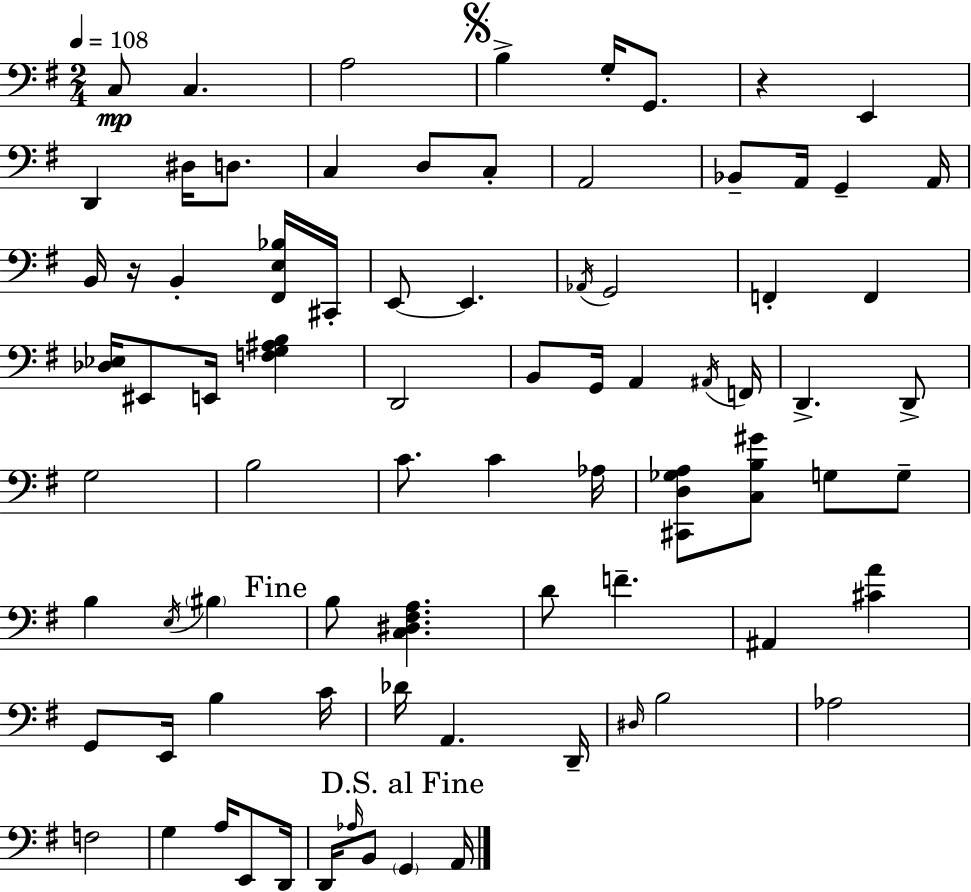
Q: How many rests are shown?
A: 2